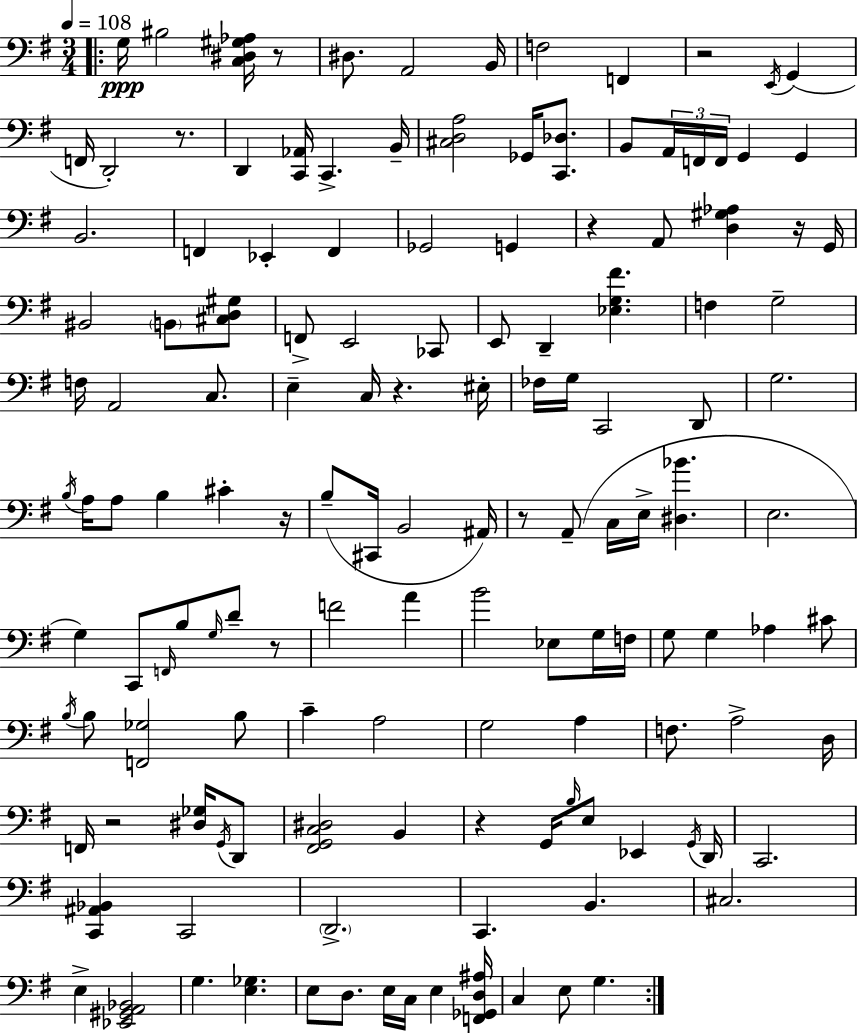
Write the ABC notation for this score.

X:1
T:
M:3/4
L:1/8
Q:1/4=108
K:Em clef=bass
|: !ppp!G,/2 ^B,4 [C,^D,^G,_A,]/2 z | ^D,3/2 A,,4 B,,/2 | =F,4 =F,,2 | z4 {/E,,/2} (G,,2 |
=F,,/2 .D,,4) z3/2 | D,,2 [C,,_A,,]/2 !accent!C,,3 !tenuto!B,,/2 | [^C,D,A,]4 _G,,/2 [=C,,_D,]3/2 | B,, (3A,,/2 =F,,/2 =F,,/2 G,,2 G,,2 |
B,,6 | =F,,2 ._E,,2 =F,,2 | _G,,4 =G,,2 | z2 A,, [D,^G,_A,]2 z/2 =G,,/2 |
^B,,4 =B,, [^C,D,^G,] | !accent!=F,, E,,4 _C,, | E,, !tenuto!D,,2 [_E,G,F]3 | =F,2 !tenuto!G,4 |
=F,/2 A,,4 C,3/2 | !tenuto!E,2 C,/2 z3 .^E,/2 | _F,/2 G,/2 C,,4 D,, | G,6 |
{/B,/2} A,/2 A, B,2 .^C2 z/2 | (!tenuto!B, ^C,,/2 B,,4 ^A,,/2) | z (!tenuto!A,, C,/2 !accent!E,/2 [^D,_B]3 | E,6 |
G,2) C,, {=F,,/2} B, {G,/2} !tenuto!D z | =F4 A2 | B4 _E, G,/2 =F,/2 | G, G,2 _A,2 ^C |
{/B,/2} B, [=F,,_G,]4 B, | !tenuto!C2 A,4 | G,4 A,2 | =F,3/2 !accent!A,4 D,/2 |
=F,,/2 z4 [^D,_G,]/2 {/=G,,/2} =D,, | [F,,G,,C,^D,]4 B,,2 | z2 G,,/2 {B,/2} E, _E,,2 {/G,,/2} D,,/2 | C,,6 |
[C,,^A,,_B,,]2 C,,4 | !accent!D,,6 | C,,3 B,,3 | ^C,6 |
!accent!E,2 [_E,,^G,,A,,_B,,]4 | G,3 [E,_G,]3 | E, D,3/2 E,/2 C,/2 E,2 [=F,,_G,,D,^A,]/2 | C,2 E, G,3 :|